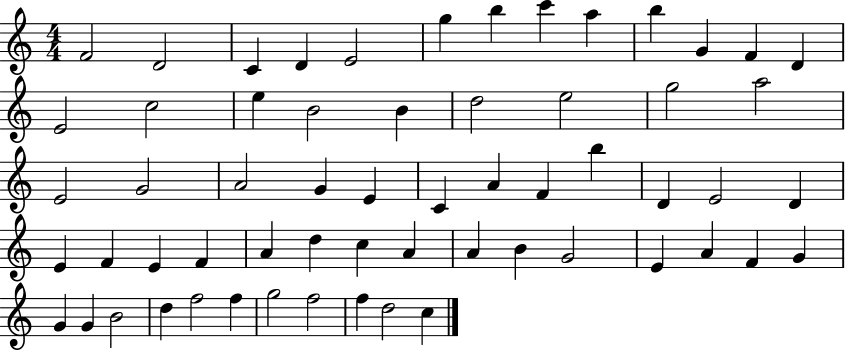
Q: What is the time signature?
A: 4/4